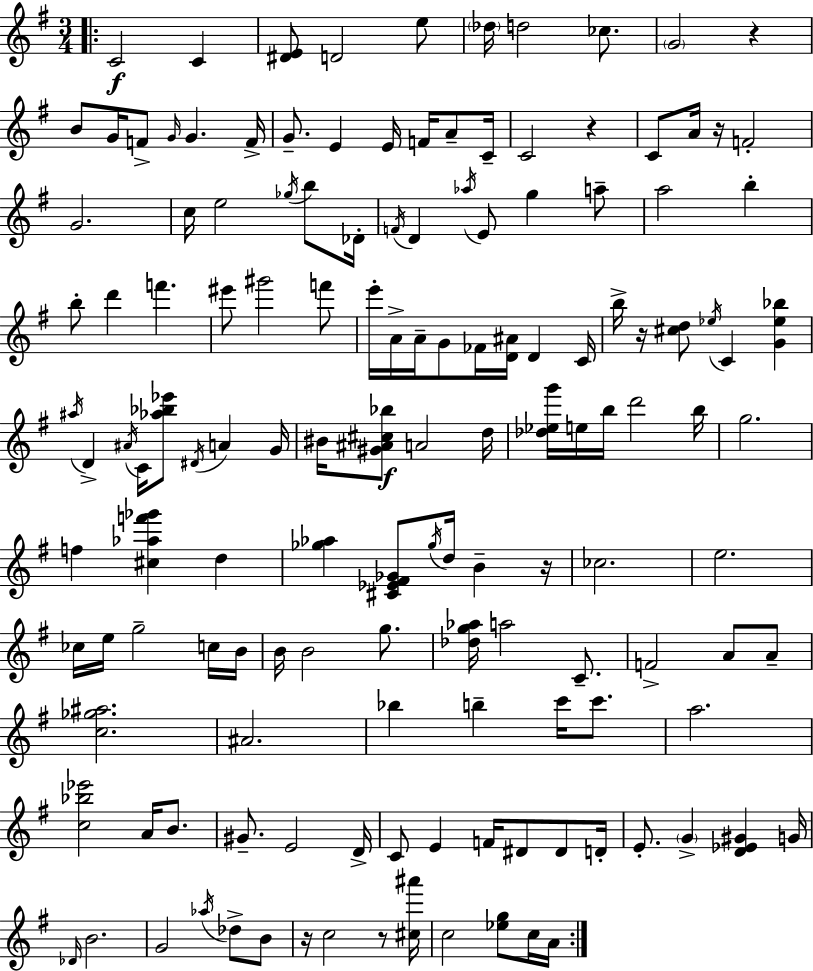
{
  \clef treble
  \numericTimeSignature
  \time 3/4
  \key g \major
  \repeat volta 2 { \bar ".|:" c'2\f c'4 | <dis' e'>8 d'2 e''8 | \parenthesize des''16 d''2 ces''8. | \parenthesize g'2 r4 | \break b'8 g'16 f'8-> \grace { g'16 } g'4. f'16-> | g'8.-- e'4 e'16 f'16 a'8-- c'16-- | c'2 r4 | c'8 a'16 r16 f'2-. | \break g'2. | c''16 e''2 \acciaccatura { ges''16 } b''8 des'16-. | \acciaccatura { f'16 } d'4 \acciaccatura { aes''16 } e'8 g''4 a''8-- | a''2 b''4-. | \break b''8-. d'''4 f'''4. | eis'''8 gis'''2 f'''8 | e'''16-. a'16-> a'16-- g'8 fes'16 <d' ais'>16 d'4 c'16 | b''16-> r16 <cis'' d''>8 \acciaccatura { ees''16 } c'4 <g' ees'' bes''>4 | \break \acciaccatura { ais''16 } d'4-> \acciaccatura { ais'16 } c'16 <aes'' bes'' ees'''>8 \acciaccatura { dis'16 } a'4 g'16 | bis'16 <gis' ais' cis'' bes''>8\f a'2 d''16 | <des'' ees'' g'''>16 e''16 b''16 d'''2 b''16 | g''2. | \break f''4 <cis'' aes'' f''' ges'''>4 d''4 | <ges'' aes''>4 <cis' ees' fis' ges'>8 \acciaccatura { ges''16 } d''16 b'4-- r16 | ces''2. | e''2. | \break ces''16 e''16 g''2-- c''16 b'16 | b'16 b'2 g''8. | <des'' g'' aes''>16 a''2 c'8.-- | f'2-> a'8 a'8-- | \break <c'' ges'' ais''>2. | ais'2. | bes''4 b''4-- c'''16 c'''8. | a''2. | \break <c'' bes'' ees'''>2 a'16 b'8. | gis'8.-- e'2 d'16-> | c'8 e'4 f'16 dis'8 dis'8 d'16-. | e'8.-. \parenthesize g'4-> <d' ees' gis'>4 g'16 | \break \grace { des'16 } b'2. | g'2 \acciaccatura { aes''16 } des''8-> b'8 | r16 c''2 r8 <cis'' ais'''>16 | c''2 <ees'' g''>8 c''16 a'16 | \break }
}